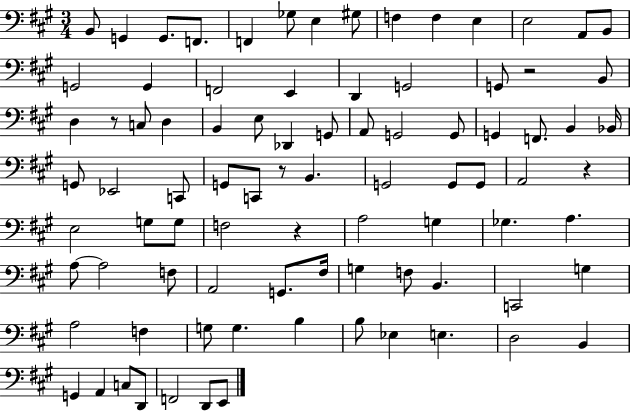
B2/e G2/q G2/e. F2/e. F2/q Gb3/e E3/q G#3/e F3/q F3/q E3/q E3/h A2/e B2/e G2/h G2/q F2/h E2/q D2/q G2/h G2/e R/h B2/e D3/q R/e C3/e D3/q B2/q E3/e Db2/q G2/e A2/e G2/h G2/e G2/q F2/e. B2/q Bb2/s G2/e Eb2/h C2/e G2/e C2/e R/e B2/q. G2/h G2/e G2/e A2/h R/q E3/h G3/e G3/e F3/h R/q A3/h G3/q Gb3/q. A3/q. A3/e A3/h F3/e A2/h G2/e. F#3/s G3/q F3/e B2/q. C2/h G3/q A3/h F3/q G3/e G3/q. B3/q B3/e Eb3/q E3/q. D3/h B2/q G2/q A2/q C3/e D2/e F2/h D2/e E2/e